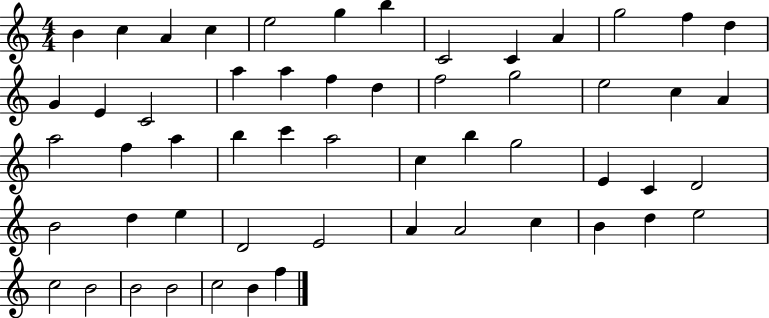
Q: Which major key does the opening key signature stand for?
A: C major